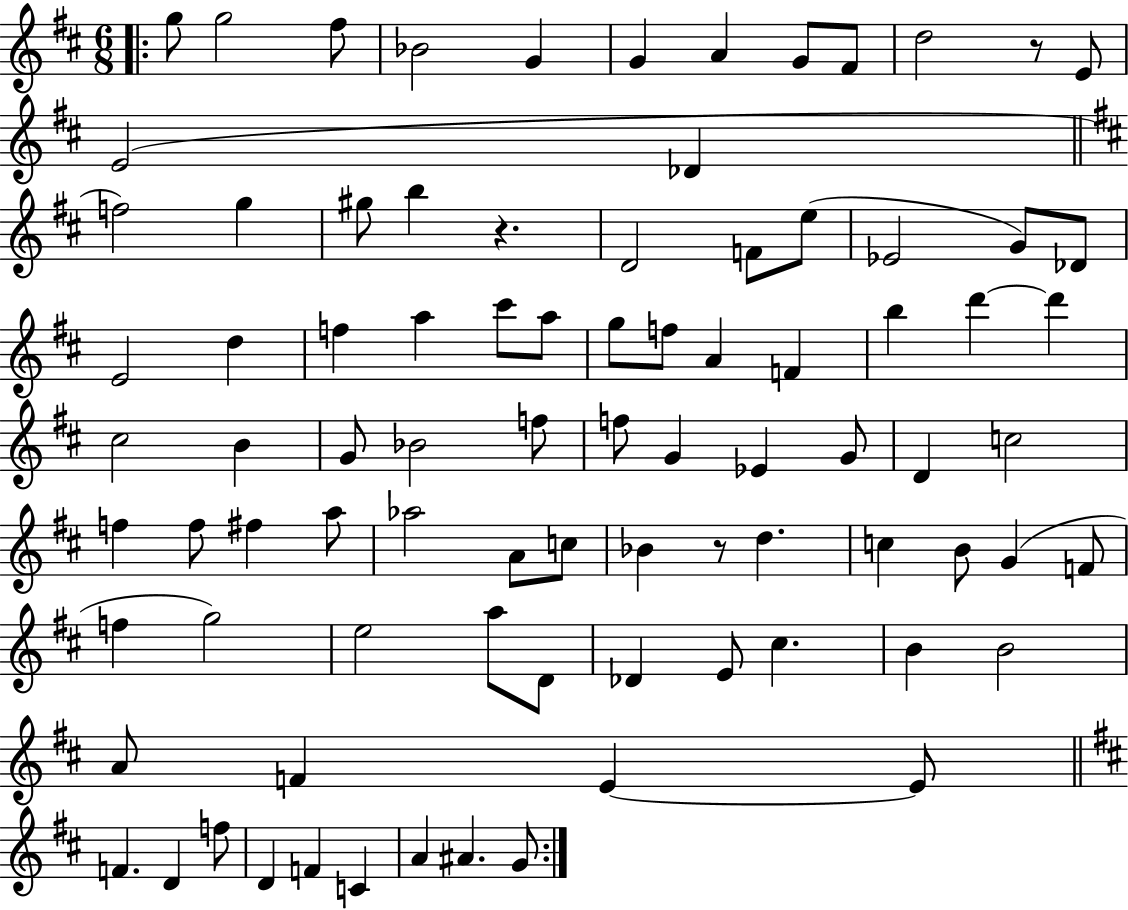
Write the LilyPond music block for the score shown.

{
  \clef treble
  \numericTimeSignature
  \time 6/8
  \key d \major
  \repeat volta 2 { \bar ".|:" g''8 g''2 fis''8 | bes'2 g'4 | g'4 a'4 g'8 fis'8 | d''2 r8 e'8 | \break e'2( des'4 | \bar "||" \break \key d \major f''2) g''4 | gis''8 b''4 r4. | d'2 f'8 e''8( | ees'2 g'8) des'8 | \break e'2 d''4 | f''4 a''4 cis'''8 a''8 | g''8 f''8 a'4 f'4 | b''4 d'''4~ d'''4 | \break cis''2 b'4 | g'8 bes'2 f''8 | f''8 g'4 ees'4 g'8 | d'4 c''2 | \break f''4 f''8 fis''4 a''8 | aes''2 a'8 c''8 | bes'4 r8 d''4. | c''4 b'8 g'4( f'8 | \break f''4 g''2) | e''2 a''8 d'8 | des'4 e'8 cis''4. | b'4 b'2 | \break a'8 f'4 e'4~ e'8 | \bar "||" \break \key d \major f'4. d'4 f''8 | d'4 f'4 c'4 | a'4 ais'4. g'8 | }
}